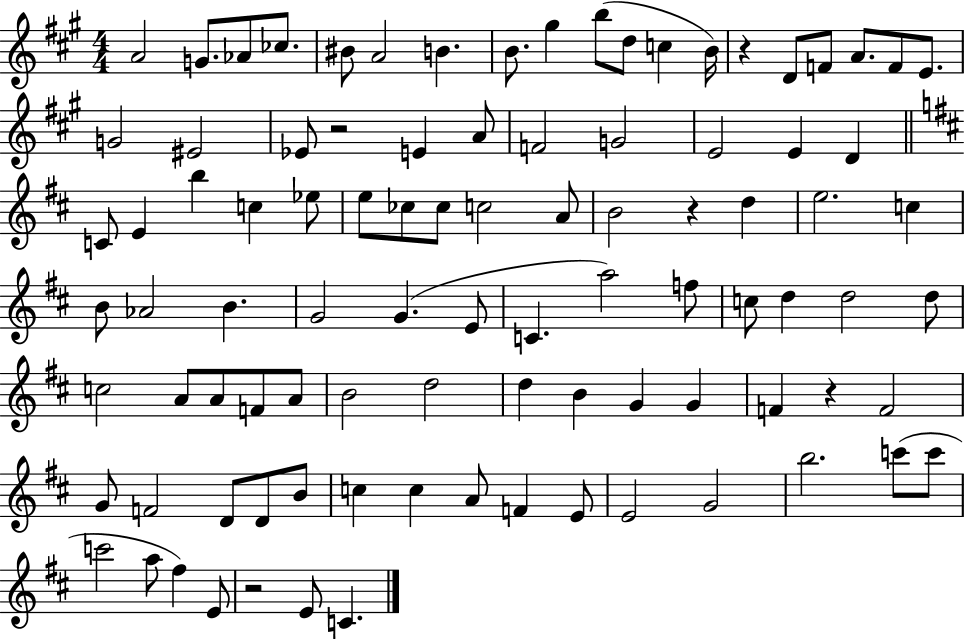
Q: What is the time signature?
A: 4/4